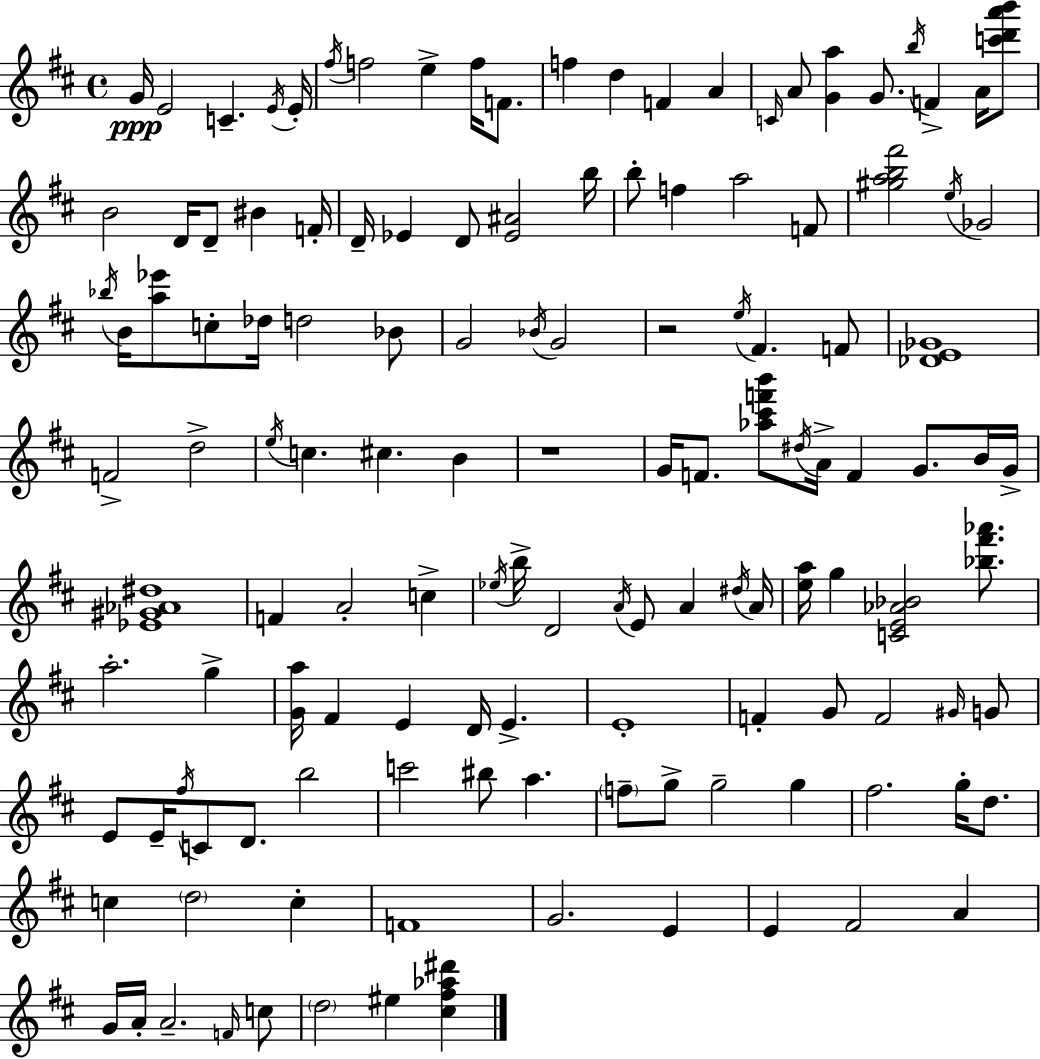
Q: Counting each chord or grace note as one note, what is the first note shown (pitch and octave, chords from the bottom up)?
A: G4